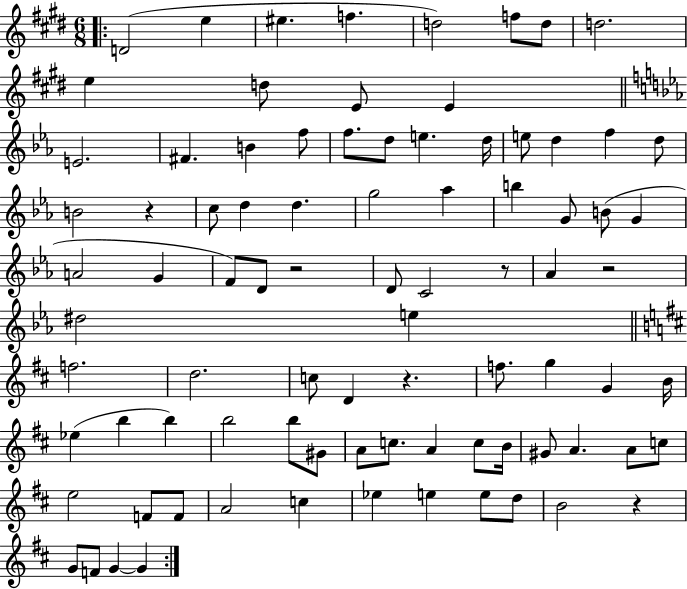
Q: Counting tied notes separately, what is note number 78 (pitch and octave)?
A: F4